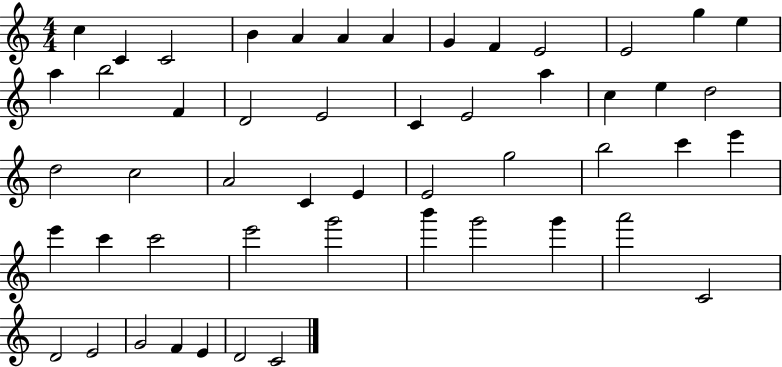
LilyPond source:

{
  \clef treble
  \numericTimeSignature
  \time 4/4
  \key c \major
  c''4 c'4 c'2 | b'4 a'4 a'4 a'4 | g'4 f'4 e'2 | e'2 g''4 e''4 | \break a''4 b''2 f'4 | d'2 e'2 | c'4 e'2 a''4 | c''4 e''4 d''2 | \break d''2 c''2 | a'2 c'4 e'4 | e'2 g''2 | b''2 c'''4 e'''4 | \break e'''4 c'''4 c'''2 | e'''2 g'''2 | b'''4 g'''2 g'''4 | a'''2 c'2 | \break d'2 e'2 | g'2 f'4 e'4 | d'2 c'2 | \bar "|."
}